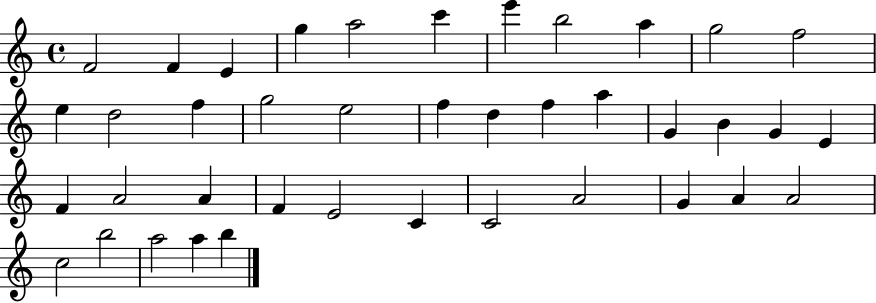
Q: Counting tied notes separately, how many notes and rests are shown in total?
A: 40